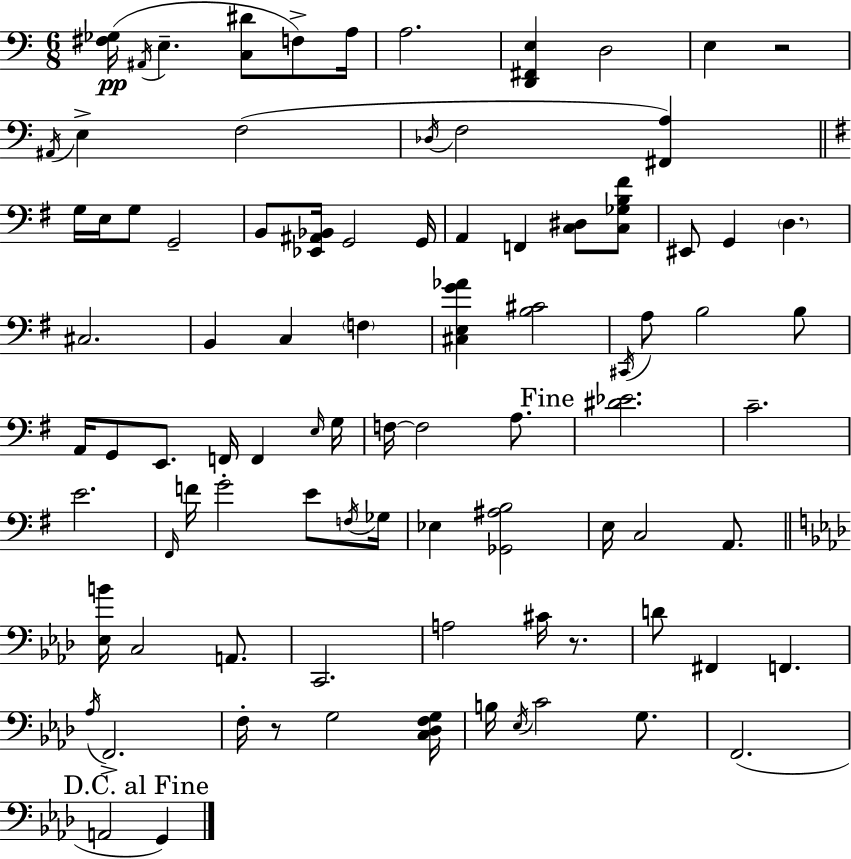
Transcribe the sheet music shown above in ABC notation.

X:1
T:
M:6/8
L:1/8
K:Am clef=bass
(!pp![^F,_G,]/2 {/^A,,/2} !tenuto!E,3 [C,^D] !accent!=F,) =A,/2 | A,6 | [D,,^F,,E,]2 D,4 | E,2 z4 |
{/^A,,/2} !accent!E,2 (F,4 | {/_D,/2} F,4 [^F,,A,]2) ||
K:Em clef=bass
G,/2 E,/2 G, !tenuto!G,,4 | B,, [_E,,^A,,_B,,]/2 G,,4 G,,/2 | A,,2 =F,,2 [C,^D,] [C,_G,B,^F] | ^E,, G,,2 D,3 |
^C,6 | B,,2 C,2 =F,2 | [^C,E,G_A]2 [B,^C]4 | {/^C,,/2} A, B,4 B, |
A,,/2 G,, E,,3/2 =F,,/2 =F,,2 {E,/2} G,/2 | =F,/2- =F,4 A,3/2 "^Fine"| [^D_E]6 | !tenuto!C6 |
E6 | {F,,/2} =F/2 .G4 E {/=F,/2} _G,/2 | _E,2 [_G,,^A,B,]4 | E,/2 C,4 A,,3/2 ||
K:Ab clef=bass
[E,=B]/2 C,4 =A,,3/2 | C,,6 | =A,4 ^C/2 z3/2 | =D ^F,,2 =F,,3 |
{/A,/2} !accent!F,,6 | .F,/2 z G,4 [C,D,F,G,]/2 | =B,/2 {/E,/2} C4 G,3/2 | (F,,6 |
=A,,4 G,,2) "^D.C. al Fine"|]